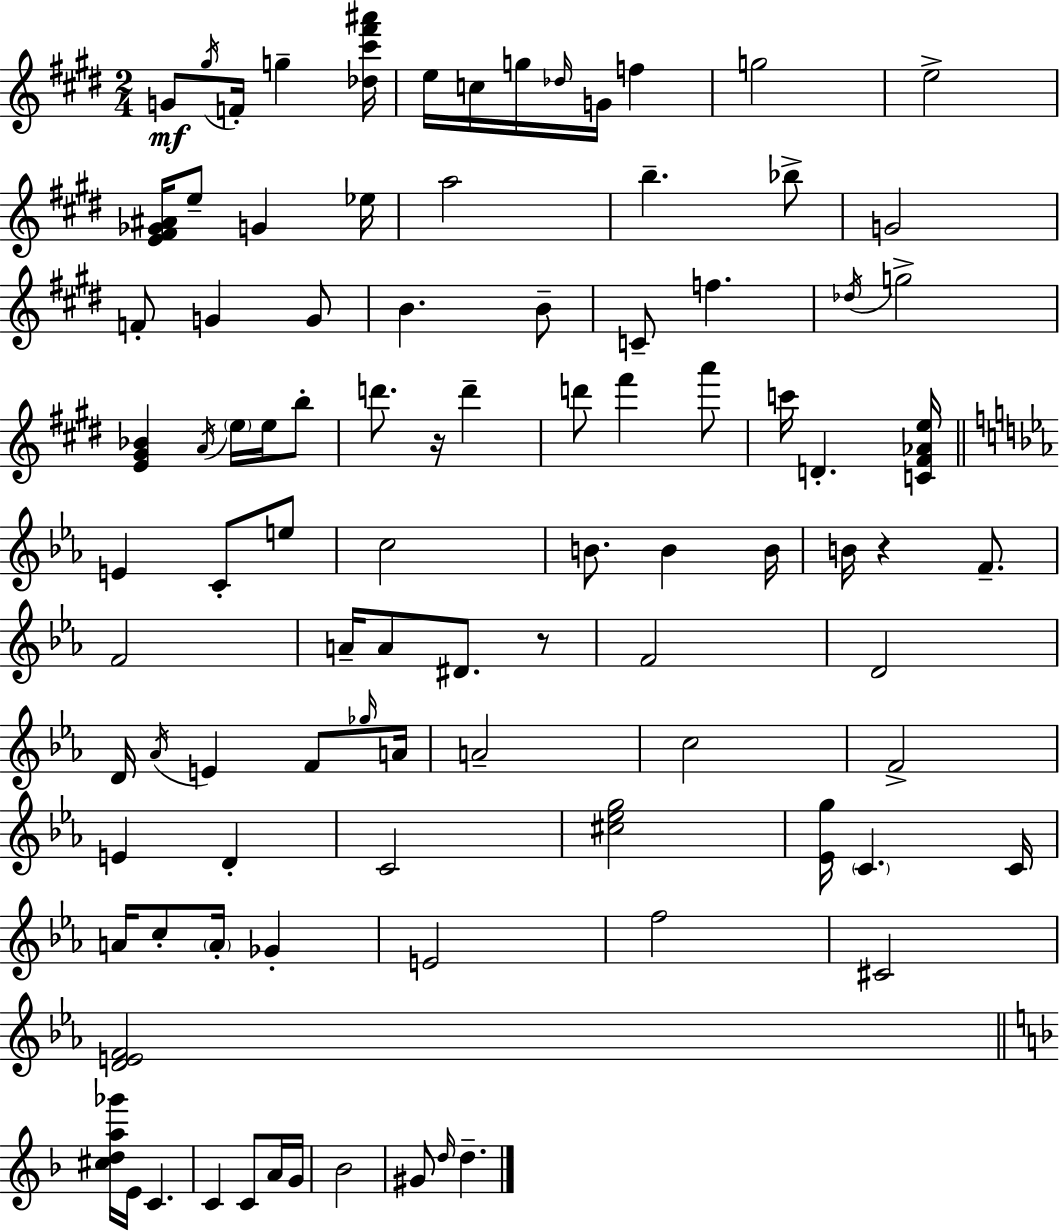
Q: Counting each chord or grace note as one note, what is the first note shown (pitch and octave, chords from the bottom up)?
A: G4